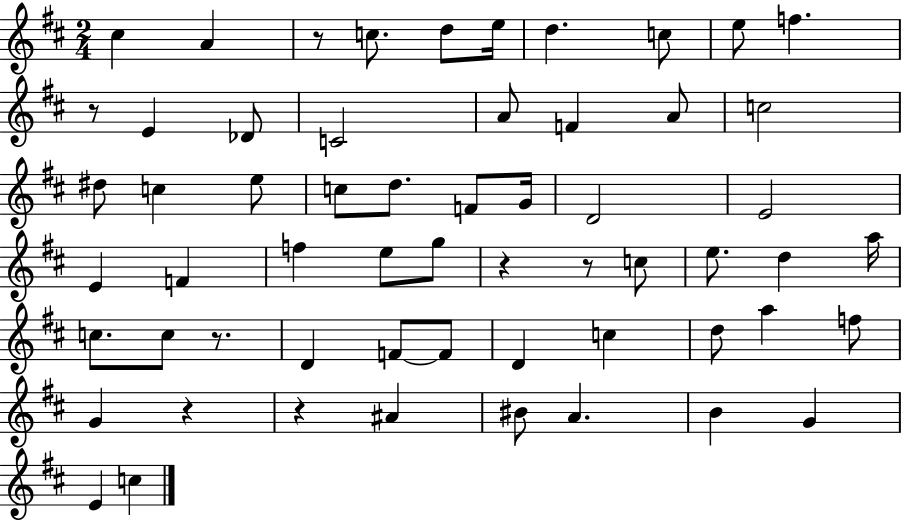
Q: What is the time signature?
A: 2/4